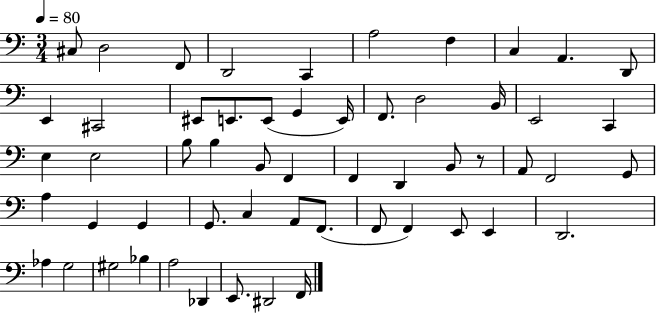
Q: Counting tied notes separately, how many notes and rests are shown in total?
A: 56